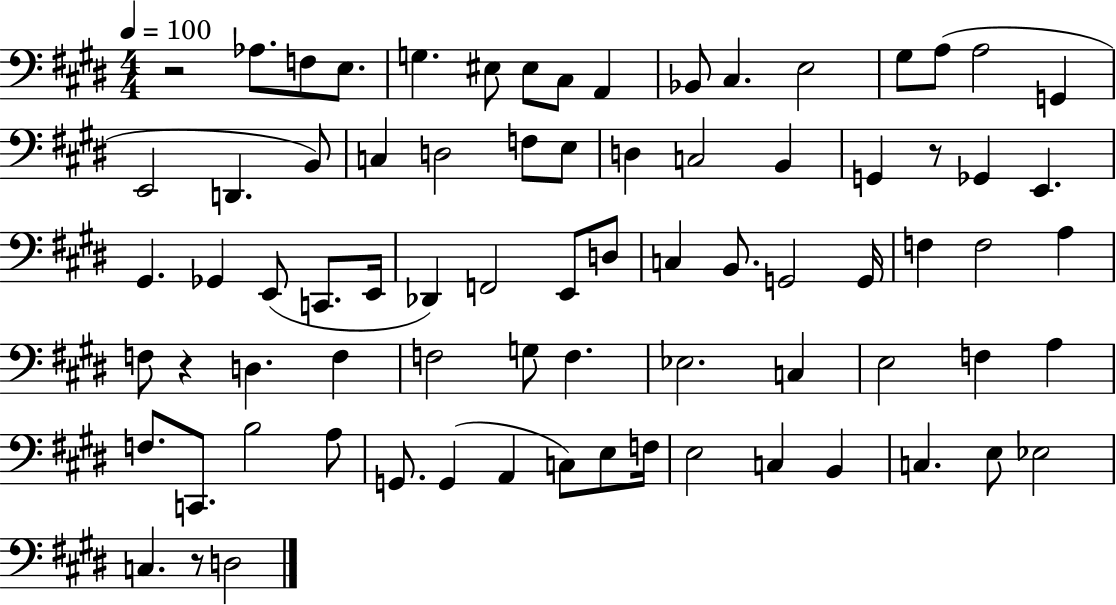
R/h Ab3/e. F3/e E3/e. G3/q. E#3/e E#3/e C#3/e A2/q Bb2/e C#3/q. E3/h G#3/e A3/e A3/h G2/q E2/h D2/q. B2/e C3/q D3/h F3/e E3/e D3/q C3/h B2/q G2/q R/e Gb2/q E2/q. G#2/q. Gb2/q E2/e C2/e. E2/s Db2/q F2/h E2/e D3/e C3/q B2/e. G2/h G2/s F3/q F3/h A3/q F3/e R/q D3/q. F3/q F3/h G3/e F3/q. Eb3/h. C3/q E3/h F3/q A3/q F3/e. C2/e. B3/h A3/e G2/e. G2/q A2/q C3/e E3/e F3/s E3/h C3/q B2/q C3/q. E3/e Eb3/h C3/q. R/e D3/h